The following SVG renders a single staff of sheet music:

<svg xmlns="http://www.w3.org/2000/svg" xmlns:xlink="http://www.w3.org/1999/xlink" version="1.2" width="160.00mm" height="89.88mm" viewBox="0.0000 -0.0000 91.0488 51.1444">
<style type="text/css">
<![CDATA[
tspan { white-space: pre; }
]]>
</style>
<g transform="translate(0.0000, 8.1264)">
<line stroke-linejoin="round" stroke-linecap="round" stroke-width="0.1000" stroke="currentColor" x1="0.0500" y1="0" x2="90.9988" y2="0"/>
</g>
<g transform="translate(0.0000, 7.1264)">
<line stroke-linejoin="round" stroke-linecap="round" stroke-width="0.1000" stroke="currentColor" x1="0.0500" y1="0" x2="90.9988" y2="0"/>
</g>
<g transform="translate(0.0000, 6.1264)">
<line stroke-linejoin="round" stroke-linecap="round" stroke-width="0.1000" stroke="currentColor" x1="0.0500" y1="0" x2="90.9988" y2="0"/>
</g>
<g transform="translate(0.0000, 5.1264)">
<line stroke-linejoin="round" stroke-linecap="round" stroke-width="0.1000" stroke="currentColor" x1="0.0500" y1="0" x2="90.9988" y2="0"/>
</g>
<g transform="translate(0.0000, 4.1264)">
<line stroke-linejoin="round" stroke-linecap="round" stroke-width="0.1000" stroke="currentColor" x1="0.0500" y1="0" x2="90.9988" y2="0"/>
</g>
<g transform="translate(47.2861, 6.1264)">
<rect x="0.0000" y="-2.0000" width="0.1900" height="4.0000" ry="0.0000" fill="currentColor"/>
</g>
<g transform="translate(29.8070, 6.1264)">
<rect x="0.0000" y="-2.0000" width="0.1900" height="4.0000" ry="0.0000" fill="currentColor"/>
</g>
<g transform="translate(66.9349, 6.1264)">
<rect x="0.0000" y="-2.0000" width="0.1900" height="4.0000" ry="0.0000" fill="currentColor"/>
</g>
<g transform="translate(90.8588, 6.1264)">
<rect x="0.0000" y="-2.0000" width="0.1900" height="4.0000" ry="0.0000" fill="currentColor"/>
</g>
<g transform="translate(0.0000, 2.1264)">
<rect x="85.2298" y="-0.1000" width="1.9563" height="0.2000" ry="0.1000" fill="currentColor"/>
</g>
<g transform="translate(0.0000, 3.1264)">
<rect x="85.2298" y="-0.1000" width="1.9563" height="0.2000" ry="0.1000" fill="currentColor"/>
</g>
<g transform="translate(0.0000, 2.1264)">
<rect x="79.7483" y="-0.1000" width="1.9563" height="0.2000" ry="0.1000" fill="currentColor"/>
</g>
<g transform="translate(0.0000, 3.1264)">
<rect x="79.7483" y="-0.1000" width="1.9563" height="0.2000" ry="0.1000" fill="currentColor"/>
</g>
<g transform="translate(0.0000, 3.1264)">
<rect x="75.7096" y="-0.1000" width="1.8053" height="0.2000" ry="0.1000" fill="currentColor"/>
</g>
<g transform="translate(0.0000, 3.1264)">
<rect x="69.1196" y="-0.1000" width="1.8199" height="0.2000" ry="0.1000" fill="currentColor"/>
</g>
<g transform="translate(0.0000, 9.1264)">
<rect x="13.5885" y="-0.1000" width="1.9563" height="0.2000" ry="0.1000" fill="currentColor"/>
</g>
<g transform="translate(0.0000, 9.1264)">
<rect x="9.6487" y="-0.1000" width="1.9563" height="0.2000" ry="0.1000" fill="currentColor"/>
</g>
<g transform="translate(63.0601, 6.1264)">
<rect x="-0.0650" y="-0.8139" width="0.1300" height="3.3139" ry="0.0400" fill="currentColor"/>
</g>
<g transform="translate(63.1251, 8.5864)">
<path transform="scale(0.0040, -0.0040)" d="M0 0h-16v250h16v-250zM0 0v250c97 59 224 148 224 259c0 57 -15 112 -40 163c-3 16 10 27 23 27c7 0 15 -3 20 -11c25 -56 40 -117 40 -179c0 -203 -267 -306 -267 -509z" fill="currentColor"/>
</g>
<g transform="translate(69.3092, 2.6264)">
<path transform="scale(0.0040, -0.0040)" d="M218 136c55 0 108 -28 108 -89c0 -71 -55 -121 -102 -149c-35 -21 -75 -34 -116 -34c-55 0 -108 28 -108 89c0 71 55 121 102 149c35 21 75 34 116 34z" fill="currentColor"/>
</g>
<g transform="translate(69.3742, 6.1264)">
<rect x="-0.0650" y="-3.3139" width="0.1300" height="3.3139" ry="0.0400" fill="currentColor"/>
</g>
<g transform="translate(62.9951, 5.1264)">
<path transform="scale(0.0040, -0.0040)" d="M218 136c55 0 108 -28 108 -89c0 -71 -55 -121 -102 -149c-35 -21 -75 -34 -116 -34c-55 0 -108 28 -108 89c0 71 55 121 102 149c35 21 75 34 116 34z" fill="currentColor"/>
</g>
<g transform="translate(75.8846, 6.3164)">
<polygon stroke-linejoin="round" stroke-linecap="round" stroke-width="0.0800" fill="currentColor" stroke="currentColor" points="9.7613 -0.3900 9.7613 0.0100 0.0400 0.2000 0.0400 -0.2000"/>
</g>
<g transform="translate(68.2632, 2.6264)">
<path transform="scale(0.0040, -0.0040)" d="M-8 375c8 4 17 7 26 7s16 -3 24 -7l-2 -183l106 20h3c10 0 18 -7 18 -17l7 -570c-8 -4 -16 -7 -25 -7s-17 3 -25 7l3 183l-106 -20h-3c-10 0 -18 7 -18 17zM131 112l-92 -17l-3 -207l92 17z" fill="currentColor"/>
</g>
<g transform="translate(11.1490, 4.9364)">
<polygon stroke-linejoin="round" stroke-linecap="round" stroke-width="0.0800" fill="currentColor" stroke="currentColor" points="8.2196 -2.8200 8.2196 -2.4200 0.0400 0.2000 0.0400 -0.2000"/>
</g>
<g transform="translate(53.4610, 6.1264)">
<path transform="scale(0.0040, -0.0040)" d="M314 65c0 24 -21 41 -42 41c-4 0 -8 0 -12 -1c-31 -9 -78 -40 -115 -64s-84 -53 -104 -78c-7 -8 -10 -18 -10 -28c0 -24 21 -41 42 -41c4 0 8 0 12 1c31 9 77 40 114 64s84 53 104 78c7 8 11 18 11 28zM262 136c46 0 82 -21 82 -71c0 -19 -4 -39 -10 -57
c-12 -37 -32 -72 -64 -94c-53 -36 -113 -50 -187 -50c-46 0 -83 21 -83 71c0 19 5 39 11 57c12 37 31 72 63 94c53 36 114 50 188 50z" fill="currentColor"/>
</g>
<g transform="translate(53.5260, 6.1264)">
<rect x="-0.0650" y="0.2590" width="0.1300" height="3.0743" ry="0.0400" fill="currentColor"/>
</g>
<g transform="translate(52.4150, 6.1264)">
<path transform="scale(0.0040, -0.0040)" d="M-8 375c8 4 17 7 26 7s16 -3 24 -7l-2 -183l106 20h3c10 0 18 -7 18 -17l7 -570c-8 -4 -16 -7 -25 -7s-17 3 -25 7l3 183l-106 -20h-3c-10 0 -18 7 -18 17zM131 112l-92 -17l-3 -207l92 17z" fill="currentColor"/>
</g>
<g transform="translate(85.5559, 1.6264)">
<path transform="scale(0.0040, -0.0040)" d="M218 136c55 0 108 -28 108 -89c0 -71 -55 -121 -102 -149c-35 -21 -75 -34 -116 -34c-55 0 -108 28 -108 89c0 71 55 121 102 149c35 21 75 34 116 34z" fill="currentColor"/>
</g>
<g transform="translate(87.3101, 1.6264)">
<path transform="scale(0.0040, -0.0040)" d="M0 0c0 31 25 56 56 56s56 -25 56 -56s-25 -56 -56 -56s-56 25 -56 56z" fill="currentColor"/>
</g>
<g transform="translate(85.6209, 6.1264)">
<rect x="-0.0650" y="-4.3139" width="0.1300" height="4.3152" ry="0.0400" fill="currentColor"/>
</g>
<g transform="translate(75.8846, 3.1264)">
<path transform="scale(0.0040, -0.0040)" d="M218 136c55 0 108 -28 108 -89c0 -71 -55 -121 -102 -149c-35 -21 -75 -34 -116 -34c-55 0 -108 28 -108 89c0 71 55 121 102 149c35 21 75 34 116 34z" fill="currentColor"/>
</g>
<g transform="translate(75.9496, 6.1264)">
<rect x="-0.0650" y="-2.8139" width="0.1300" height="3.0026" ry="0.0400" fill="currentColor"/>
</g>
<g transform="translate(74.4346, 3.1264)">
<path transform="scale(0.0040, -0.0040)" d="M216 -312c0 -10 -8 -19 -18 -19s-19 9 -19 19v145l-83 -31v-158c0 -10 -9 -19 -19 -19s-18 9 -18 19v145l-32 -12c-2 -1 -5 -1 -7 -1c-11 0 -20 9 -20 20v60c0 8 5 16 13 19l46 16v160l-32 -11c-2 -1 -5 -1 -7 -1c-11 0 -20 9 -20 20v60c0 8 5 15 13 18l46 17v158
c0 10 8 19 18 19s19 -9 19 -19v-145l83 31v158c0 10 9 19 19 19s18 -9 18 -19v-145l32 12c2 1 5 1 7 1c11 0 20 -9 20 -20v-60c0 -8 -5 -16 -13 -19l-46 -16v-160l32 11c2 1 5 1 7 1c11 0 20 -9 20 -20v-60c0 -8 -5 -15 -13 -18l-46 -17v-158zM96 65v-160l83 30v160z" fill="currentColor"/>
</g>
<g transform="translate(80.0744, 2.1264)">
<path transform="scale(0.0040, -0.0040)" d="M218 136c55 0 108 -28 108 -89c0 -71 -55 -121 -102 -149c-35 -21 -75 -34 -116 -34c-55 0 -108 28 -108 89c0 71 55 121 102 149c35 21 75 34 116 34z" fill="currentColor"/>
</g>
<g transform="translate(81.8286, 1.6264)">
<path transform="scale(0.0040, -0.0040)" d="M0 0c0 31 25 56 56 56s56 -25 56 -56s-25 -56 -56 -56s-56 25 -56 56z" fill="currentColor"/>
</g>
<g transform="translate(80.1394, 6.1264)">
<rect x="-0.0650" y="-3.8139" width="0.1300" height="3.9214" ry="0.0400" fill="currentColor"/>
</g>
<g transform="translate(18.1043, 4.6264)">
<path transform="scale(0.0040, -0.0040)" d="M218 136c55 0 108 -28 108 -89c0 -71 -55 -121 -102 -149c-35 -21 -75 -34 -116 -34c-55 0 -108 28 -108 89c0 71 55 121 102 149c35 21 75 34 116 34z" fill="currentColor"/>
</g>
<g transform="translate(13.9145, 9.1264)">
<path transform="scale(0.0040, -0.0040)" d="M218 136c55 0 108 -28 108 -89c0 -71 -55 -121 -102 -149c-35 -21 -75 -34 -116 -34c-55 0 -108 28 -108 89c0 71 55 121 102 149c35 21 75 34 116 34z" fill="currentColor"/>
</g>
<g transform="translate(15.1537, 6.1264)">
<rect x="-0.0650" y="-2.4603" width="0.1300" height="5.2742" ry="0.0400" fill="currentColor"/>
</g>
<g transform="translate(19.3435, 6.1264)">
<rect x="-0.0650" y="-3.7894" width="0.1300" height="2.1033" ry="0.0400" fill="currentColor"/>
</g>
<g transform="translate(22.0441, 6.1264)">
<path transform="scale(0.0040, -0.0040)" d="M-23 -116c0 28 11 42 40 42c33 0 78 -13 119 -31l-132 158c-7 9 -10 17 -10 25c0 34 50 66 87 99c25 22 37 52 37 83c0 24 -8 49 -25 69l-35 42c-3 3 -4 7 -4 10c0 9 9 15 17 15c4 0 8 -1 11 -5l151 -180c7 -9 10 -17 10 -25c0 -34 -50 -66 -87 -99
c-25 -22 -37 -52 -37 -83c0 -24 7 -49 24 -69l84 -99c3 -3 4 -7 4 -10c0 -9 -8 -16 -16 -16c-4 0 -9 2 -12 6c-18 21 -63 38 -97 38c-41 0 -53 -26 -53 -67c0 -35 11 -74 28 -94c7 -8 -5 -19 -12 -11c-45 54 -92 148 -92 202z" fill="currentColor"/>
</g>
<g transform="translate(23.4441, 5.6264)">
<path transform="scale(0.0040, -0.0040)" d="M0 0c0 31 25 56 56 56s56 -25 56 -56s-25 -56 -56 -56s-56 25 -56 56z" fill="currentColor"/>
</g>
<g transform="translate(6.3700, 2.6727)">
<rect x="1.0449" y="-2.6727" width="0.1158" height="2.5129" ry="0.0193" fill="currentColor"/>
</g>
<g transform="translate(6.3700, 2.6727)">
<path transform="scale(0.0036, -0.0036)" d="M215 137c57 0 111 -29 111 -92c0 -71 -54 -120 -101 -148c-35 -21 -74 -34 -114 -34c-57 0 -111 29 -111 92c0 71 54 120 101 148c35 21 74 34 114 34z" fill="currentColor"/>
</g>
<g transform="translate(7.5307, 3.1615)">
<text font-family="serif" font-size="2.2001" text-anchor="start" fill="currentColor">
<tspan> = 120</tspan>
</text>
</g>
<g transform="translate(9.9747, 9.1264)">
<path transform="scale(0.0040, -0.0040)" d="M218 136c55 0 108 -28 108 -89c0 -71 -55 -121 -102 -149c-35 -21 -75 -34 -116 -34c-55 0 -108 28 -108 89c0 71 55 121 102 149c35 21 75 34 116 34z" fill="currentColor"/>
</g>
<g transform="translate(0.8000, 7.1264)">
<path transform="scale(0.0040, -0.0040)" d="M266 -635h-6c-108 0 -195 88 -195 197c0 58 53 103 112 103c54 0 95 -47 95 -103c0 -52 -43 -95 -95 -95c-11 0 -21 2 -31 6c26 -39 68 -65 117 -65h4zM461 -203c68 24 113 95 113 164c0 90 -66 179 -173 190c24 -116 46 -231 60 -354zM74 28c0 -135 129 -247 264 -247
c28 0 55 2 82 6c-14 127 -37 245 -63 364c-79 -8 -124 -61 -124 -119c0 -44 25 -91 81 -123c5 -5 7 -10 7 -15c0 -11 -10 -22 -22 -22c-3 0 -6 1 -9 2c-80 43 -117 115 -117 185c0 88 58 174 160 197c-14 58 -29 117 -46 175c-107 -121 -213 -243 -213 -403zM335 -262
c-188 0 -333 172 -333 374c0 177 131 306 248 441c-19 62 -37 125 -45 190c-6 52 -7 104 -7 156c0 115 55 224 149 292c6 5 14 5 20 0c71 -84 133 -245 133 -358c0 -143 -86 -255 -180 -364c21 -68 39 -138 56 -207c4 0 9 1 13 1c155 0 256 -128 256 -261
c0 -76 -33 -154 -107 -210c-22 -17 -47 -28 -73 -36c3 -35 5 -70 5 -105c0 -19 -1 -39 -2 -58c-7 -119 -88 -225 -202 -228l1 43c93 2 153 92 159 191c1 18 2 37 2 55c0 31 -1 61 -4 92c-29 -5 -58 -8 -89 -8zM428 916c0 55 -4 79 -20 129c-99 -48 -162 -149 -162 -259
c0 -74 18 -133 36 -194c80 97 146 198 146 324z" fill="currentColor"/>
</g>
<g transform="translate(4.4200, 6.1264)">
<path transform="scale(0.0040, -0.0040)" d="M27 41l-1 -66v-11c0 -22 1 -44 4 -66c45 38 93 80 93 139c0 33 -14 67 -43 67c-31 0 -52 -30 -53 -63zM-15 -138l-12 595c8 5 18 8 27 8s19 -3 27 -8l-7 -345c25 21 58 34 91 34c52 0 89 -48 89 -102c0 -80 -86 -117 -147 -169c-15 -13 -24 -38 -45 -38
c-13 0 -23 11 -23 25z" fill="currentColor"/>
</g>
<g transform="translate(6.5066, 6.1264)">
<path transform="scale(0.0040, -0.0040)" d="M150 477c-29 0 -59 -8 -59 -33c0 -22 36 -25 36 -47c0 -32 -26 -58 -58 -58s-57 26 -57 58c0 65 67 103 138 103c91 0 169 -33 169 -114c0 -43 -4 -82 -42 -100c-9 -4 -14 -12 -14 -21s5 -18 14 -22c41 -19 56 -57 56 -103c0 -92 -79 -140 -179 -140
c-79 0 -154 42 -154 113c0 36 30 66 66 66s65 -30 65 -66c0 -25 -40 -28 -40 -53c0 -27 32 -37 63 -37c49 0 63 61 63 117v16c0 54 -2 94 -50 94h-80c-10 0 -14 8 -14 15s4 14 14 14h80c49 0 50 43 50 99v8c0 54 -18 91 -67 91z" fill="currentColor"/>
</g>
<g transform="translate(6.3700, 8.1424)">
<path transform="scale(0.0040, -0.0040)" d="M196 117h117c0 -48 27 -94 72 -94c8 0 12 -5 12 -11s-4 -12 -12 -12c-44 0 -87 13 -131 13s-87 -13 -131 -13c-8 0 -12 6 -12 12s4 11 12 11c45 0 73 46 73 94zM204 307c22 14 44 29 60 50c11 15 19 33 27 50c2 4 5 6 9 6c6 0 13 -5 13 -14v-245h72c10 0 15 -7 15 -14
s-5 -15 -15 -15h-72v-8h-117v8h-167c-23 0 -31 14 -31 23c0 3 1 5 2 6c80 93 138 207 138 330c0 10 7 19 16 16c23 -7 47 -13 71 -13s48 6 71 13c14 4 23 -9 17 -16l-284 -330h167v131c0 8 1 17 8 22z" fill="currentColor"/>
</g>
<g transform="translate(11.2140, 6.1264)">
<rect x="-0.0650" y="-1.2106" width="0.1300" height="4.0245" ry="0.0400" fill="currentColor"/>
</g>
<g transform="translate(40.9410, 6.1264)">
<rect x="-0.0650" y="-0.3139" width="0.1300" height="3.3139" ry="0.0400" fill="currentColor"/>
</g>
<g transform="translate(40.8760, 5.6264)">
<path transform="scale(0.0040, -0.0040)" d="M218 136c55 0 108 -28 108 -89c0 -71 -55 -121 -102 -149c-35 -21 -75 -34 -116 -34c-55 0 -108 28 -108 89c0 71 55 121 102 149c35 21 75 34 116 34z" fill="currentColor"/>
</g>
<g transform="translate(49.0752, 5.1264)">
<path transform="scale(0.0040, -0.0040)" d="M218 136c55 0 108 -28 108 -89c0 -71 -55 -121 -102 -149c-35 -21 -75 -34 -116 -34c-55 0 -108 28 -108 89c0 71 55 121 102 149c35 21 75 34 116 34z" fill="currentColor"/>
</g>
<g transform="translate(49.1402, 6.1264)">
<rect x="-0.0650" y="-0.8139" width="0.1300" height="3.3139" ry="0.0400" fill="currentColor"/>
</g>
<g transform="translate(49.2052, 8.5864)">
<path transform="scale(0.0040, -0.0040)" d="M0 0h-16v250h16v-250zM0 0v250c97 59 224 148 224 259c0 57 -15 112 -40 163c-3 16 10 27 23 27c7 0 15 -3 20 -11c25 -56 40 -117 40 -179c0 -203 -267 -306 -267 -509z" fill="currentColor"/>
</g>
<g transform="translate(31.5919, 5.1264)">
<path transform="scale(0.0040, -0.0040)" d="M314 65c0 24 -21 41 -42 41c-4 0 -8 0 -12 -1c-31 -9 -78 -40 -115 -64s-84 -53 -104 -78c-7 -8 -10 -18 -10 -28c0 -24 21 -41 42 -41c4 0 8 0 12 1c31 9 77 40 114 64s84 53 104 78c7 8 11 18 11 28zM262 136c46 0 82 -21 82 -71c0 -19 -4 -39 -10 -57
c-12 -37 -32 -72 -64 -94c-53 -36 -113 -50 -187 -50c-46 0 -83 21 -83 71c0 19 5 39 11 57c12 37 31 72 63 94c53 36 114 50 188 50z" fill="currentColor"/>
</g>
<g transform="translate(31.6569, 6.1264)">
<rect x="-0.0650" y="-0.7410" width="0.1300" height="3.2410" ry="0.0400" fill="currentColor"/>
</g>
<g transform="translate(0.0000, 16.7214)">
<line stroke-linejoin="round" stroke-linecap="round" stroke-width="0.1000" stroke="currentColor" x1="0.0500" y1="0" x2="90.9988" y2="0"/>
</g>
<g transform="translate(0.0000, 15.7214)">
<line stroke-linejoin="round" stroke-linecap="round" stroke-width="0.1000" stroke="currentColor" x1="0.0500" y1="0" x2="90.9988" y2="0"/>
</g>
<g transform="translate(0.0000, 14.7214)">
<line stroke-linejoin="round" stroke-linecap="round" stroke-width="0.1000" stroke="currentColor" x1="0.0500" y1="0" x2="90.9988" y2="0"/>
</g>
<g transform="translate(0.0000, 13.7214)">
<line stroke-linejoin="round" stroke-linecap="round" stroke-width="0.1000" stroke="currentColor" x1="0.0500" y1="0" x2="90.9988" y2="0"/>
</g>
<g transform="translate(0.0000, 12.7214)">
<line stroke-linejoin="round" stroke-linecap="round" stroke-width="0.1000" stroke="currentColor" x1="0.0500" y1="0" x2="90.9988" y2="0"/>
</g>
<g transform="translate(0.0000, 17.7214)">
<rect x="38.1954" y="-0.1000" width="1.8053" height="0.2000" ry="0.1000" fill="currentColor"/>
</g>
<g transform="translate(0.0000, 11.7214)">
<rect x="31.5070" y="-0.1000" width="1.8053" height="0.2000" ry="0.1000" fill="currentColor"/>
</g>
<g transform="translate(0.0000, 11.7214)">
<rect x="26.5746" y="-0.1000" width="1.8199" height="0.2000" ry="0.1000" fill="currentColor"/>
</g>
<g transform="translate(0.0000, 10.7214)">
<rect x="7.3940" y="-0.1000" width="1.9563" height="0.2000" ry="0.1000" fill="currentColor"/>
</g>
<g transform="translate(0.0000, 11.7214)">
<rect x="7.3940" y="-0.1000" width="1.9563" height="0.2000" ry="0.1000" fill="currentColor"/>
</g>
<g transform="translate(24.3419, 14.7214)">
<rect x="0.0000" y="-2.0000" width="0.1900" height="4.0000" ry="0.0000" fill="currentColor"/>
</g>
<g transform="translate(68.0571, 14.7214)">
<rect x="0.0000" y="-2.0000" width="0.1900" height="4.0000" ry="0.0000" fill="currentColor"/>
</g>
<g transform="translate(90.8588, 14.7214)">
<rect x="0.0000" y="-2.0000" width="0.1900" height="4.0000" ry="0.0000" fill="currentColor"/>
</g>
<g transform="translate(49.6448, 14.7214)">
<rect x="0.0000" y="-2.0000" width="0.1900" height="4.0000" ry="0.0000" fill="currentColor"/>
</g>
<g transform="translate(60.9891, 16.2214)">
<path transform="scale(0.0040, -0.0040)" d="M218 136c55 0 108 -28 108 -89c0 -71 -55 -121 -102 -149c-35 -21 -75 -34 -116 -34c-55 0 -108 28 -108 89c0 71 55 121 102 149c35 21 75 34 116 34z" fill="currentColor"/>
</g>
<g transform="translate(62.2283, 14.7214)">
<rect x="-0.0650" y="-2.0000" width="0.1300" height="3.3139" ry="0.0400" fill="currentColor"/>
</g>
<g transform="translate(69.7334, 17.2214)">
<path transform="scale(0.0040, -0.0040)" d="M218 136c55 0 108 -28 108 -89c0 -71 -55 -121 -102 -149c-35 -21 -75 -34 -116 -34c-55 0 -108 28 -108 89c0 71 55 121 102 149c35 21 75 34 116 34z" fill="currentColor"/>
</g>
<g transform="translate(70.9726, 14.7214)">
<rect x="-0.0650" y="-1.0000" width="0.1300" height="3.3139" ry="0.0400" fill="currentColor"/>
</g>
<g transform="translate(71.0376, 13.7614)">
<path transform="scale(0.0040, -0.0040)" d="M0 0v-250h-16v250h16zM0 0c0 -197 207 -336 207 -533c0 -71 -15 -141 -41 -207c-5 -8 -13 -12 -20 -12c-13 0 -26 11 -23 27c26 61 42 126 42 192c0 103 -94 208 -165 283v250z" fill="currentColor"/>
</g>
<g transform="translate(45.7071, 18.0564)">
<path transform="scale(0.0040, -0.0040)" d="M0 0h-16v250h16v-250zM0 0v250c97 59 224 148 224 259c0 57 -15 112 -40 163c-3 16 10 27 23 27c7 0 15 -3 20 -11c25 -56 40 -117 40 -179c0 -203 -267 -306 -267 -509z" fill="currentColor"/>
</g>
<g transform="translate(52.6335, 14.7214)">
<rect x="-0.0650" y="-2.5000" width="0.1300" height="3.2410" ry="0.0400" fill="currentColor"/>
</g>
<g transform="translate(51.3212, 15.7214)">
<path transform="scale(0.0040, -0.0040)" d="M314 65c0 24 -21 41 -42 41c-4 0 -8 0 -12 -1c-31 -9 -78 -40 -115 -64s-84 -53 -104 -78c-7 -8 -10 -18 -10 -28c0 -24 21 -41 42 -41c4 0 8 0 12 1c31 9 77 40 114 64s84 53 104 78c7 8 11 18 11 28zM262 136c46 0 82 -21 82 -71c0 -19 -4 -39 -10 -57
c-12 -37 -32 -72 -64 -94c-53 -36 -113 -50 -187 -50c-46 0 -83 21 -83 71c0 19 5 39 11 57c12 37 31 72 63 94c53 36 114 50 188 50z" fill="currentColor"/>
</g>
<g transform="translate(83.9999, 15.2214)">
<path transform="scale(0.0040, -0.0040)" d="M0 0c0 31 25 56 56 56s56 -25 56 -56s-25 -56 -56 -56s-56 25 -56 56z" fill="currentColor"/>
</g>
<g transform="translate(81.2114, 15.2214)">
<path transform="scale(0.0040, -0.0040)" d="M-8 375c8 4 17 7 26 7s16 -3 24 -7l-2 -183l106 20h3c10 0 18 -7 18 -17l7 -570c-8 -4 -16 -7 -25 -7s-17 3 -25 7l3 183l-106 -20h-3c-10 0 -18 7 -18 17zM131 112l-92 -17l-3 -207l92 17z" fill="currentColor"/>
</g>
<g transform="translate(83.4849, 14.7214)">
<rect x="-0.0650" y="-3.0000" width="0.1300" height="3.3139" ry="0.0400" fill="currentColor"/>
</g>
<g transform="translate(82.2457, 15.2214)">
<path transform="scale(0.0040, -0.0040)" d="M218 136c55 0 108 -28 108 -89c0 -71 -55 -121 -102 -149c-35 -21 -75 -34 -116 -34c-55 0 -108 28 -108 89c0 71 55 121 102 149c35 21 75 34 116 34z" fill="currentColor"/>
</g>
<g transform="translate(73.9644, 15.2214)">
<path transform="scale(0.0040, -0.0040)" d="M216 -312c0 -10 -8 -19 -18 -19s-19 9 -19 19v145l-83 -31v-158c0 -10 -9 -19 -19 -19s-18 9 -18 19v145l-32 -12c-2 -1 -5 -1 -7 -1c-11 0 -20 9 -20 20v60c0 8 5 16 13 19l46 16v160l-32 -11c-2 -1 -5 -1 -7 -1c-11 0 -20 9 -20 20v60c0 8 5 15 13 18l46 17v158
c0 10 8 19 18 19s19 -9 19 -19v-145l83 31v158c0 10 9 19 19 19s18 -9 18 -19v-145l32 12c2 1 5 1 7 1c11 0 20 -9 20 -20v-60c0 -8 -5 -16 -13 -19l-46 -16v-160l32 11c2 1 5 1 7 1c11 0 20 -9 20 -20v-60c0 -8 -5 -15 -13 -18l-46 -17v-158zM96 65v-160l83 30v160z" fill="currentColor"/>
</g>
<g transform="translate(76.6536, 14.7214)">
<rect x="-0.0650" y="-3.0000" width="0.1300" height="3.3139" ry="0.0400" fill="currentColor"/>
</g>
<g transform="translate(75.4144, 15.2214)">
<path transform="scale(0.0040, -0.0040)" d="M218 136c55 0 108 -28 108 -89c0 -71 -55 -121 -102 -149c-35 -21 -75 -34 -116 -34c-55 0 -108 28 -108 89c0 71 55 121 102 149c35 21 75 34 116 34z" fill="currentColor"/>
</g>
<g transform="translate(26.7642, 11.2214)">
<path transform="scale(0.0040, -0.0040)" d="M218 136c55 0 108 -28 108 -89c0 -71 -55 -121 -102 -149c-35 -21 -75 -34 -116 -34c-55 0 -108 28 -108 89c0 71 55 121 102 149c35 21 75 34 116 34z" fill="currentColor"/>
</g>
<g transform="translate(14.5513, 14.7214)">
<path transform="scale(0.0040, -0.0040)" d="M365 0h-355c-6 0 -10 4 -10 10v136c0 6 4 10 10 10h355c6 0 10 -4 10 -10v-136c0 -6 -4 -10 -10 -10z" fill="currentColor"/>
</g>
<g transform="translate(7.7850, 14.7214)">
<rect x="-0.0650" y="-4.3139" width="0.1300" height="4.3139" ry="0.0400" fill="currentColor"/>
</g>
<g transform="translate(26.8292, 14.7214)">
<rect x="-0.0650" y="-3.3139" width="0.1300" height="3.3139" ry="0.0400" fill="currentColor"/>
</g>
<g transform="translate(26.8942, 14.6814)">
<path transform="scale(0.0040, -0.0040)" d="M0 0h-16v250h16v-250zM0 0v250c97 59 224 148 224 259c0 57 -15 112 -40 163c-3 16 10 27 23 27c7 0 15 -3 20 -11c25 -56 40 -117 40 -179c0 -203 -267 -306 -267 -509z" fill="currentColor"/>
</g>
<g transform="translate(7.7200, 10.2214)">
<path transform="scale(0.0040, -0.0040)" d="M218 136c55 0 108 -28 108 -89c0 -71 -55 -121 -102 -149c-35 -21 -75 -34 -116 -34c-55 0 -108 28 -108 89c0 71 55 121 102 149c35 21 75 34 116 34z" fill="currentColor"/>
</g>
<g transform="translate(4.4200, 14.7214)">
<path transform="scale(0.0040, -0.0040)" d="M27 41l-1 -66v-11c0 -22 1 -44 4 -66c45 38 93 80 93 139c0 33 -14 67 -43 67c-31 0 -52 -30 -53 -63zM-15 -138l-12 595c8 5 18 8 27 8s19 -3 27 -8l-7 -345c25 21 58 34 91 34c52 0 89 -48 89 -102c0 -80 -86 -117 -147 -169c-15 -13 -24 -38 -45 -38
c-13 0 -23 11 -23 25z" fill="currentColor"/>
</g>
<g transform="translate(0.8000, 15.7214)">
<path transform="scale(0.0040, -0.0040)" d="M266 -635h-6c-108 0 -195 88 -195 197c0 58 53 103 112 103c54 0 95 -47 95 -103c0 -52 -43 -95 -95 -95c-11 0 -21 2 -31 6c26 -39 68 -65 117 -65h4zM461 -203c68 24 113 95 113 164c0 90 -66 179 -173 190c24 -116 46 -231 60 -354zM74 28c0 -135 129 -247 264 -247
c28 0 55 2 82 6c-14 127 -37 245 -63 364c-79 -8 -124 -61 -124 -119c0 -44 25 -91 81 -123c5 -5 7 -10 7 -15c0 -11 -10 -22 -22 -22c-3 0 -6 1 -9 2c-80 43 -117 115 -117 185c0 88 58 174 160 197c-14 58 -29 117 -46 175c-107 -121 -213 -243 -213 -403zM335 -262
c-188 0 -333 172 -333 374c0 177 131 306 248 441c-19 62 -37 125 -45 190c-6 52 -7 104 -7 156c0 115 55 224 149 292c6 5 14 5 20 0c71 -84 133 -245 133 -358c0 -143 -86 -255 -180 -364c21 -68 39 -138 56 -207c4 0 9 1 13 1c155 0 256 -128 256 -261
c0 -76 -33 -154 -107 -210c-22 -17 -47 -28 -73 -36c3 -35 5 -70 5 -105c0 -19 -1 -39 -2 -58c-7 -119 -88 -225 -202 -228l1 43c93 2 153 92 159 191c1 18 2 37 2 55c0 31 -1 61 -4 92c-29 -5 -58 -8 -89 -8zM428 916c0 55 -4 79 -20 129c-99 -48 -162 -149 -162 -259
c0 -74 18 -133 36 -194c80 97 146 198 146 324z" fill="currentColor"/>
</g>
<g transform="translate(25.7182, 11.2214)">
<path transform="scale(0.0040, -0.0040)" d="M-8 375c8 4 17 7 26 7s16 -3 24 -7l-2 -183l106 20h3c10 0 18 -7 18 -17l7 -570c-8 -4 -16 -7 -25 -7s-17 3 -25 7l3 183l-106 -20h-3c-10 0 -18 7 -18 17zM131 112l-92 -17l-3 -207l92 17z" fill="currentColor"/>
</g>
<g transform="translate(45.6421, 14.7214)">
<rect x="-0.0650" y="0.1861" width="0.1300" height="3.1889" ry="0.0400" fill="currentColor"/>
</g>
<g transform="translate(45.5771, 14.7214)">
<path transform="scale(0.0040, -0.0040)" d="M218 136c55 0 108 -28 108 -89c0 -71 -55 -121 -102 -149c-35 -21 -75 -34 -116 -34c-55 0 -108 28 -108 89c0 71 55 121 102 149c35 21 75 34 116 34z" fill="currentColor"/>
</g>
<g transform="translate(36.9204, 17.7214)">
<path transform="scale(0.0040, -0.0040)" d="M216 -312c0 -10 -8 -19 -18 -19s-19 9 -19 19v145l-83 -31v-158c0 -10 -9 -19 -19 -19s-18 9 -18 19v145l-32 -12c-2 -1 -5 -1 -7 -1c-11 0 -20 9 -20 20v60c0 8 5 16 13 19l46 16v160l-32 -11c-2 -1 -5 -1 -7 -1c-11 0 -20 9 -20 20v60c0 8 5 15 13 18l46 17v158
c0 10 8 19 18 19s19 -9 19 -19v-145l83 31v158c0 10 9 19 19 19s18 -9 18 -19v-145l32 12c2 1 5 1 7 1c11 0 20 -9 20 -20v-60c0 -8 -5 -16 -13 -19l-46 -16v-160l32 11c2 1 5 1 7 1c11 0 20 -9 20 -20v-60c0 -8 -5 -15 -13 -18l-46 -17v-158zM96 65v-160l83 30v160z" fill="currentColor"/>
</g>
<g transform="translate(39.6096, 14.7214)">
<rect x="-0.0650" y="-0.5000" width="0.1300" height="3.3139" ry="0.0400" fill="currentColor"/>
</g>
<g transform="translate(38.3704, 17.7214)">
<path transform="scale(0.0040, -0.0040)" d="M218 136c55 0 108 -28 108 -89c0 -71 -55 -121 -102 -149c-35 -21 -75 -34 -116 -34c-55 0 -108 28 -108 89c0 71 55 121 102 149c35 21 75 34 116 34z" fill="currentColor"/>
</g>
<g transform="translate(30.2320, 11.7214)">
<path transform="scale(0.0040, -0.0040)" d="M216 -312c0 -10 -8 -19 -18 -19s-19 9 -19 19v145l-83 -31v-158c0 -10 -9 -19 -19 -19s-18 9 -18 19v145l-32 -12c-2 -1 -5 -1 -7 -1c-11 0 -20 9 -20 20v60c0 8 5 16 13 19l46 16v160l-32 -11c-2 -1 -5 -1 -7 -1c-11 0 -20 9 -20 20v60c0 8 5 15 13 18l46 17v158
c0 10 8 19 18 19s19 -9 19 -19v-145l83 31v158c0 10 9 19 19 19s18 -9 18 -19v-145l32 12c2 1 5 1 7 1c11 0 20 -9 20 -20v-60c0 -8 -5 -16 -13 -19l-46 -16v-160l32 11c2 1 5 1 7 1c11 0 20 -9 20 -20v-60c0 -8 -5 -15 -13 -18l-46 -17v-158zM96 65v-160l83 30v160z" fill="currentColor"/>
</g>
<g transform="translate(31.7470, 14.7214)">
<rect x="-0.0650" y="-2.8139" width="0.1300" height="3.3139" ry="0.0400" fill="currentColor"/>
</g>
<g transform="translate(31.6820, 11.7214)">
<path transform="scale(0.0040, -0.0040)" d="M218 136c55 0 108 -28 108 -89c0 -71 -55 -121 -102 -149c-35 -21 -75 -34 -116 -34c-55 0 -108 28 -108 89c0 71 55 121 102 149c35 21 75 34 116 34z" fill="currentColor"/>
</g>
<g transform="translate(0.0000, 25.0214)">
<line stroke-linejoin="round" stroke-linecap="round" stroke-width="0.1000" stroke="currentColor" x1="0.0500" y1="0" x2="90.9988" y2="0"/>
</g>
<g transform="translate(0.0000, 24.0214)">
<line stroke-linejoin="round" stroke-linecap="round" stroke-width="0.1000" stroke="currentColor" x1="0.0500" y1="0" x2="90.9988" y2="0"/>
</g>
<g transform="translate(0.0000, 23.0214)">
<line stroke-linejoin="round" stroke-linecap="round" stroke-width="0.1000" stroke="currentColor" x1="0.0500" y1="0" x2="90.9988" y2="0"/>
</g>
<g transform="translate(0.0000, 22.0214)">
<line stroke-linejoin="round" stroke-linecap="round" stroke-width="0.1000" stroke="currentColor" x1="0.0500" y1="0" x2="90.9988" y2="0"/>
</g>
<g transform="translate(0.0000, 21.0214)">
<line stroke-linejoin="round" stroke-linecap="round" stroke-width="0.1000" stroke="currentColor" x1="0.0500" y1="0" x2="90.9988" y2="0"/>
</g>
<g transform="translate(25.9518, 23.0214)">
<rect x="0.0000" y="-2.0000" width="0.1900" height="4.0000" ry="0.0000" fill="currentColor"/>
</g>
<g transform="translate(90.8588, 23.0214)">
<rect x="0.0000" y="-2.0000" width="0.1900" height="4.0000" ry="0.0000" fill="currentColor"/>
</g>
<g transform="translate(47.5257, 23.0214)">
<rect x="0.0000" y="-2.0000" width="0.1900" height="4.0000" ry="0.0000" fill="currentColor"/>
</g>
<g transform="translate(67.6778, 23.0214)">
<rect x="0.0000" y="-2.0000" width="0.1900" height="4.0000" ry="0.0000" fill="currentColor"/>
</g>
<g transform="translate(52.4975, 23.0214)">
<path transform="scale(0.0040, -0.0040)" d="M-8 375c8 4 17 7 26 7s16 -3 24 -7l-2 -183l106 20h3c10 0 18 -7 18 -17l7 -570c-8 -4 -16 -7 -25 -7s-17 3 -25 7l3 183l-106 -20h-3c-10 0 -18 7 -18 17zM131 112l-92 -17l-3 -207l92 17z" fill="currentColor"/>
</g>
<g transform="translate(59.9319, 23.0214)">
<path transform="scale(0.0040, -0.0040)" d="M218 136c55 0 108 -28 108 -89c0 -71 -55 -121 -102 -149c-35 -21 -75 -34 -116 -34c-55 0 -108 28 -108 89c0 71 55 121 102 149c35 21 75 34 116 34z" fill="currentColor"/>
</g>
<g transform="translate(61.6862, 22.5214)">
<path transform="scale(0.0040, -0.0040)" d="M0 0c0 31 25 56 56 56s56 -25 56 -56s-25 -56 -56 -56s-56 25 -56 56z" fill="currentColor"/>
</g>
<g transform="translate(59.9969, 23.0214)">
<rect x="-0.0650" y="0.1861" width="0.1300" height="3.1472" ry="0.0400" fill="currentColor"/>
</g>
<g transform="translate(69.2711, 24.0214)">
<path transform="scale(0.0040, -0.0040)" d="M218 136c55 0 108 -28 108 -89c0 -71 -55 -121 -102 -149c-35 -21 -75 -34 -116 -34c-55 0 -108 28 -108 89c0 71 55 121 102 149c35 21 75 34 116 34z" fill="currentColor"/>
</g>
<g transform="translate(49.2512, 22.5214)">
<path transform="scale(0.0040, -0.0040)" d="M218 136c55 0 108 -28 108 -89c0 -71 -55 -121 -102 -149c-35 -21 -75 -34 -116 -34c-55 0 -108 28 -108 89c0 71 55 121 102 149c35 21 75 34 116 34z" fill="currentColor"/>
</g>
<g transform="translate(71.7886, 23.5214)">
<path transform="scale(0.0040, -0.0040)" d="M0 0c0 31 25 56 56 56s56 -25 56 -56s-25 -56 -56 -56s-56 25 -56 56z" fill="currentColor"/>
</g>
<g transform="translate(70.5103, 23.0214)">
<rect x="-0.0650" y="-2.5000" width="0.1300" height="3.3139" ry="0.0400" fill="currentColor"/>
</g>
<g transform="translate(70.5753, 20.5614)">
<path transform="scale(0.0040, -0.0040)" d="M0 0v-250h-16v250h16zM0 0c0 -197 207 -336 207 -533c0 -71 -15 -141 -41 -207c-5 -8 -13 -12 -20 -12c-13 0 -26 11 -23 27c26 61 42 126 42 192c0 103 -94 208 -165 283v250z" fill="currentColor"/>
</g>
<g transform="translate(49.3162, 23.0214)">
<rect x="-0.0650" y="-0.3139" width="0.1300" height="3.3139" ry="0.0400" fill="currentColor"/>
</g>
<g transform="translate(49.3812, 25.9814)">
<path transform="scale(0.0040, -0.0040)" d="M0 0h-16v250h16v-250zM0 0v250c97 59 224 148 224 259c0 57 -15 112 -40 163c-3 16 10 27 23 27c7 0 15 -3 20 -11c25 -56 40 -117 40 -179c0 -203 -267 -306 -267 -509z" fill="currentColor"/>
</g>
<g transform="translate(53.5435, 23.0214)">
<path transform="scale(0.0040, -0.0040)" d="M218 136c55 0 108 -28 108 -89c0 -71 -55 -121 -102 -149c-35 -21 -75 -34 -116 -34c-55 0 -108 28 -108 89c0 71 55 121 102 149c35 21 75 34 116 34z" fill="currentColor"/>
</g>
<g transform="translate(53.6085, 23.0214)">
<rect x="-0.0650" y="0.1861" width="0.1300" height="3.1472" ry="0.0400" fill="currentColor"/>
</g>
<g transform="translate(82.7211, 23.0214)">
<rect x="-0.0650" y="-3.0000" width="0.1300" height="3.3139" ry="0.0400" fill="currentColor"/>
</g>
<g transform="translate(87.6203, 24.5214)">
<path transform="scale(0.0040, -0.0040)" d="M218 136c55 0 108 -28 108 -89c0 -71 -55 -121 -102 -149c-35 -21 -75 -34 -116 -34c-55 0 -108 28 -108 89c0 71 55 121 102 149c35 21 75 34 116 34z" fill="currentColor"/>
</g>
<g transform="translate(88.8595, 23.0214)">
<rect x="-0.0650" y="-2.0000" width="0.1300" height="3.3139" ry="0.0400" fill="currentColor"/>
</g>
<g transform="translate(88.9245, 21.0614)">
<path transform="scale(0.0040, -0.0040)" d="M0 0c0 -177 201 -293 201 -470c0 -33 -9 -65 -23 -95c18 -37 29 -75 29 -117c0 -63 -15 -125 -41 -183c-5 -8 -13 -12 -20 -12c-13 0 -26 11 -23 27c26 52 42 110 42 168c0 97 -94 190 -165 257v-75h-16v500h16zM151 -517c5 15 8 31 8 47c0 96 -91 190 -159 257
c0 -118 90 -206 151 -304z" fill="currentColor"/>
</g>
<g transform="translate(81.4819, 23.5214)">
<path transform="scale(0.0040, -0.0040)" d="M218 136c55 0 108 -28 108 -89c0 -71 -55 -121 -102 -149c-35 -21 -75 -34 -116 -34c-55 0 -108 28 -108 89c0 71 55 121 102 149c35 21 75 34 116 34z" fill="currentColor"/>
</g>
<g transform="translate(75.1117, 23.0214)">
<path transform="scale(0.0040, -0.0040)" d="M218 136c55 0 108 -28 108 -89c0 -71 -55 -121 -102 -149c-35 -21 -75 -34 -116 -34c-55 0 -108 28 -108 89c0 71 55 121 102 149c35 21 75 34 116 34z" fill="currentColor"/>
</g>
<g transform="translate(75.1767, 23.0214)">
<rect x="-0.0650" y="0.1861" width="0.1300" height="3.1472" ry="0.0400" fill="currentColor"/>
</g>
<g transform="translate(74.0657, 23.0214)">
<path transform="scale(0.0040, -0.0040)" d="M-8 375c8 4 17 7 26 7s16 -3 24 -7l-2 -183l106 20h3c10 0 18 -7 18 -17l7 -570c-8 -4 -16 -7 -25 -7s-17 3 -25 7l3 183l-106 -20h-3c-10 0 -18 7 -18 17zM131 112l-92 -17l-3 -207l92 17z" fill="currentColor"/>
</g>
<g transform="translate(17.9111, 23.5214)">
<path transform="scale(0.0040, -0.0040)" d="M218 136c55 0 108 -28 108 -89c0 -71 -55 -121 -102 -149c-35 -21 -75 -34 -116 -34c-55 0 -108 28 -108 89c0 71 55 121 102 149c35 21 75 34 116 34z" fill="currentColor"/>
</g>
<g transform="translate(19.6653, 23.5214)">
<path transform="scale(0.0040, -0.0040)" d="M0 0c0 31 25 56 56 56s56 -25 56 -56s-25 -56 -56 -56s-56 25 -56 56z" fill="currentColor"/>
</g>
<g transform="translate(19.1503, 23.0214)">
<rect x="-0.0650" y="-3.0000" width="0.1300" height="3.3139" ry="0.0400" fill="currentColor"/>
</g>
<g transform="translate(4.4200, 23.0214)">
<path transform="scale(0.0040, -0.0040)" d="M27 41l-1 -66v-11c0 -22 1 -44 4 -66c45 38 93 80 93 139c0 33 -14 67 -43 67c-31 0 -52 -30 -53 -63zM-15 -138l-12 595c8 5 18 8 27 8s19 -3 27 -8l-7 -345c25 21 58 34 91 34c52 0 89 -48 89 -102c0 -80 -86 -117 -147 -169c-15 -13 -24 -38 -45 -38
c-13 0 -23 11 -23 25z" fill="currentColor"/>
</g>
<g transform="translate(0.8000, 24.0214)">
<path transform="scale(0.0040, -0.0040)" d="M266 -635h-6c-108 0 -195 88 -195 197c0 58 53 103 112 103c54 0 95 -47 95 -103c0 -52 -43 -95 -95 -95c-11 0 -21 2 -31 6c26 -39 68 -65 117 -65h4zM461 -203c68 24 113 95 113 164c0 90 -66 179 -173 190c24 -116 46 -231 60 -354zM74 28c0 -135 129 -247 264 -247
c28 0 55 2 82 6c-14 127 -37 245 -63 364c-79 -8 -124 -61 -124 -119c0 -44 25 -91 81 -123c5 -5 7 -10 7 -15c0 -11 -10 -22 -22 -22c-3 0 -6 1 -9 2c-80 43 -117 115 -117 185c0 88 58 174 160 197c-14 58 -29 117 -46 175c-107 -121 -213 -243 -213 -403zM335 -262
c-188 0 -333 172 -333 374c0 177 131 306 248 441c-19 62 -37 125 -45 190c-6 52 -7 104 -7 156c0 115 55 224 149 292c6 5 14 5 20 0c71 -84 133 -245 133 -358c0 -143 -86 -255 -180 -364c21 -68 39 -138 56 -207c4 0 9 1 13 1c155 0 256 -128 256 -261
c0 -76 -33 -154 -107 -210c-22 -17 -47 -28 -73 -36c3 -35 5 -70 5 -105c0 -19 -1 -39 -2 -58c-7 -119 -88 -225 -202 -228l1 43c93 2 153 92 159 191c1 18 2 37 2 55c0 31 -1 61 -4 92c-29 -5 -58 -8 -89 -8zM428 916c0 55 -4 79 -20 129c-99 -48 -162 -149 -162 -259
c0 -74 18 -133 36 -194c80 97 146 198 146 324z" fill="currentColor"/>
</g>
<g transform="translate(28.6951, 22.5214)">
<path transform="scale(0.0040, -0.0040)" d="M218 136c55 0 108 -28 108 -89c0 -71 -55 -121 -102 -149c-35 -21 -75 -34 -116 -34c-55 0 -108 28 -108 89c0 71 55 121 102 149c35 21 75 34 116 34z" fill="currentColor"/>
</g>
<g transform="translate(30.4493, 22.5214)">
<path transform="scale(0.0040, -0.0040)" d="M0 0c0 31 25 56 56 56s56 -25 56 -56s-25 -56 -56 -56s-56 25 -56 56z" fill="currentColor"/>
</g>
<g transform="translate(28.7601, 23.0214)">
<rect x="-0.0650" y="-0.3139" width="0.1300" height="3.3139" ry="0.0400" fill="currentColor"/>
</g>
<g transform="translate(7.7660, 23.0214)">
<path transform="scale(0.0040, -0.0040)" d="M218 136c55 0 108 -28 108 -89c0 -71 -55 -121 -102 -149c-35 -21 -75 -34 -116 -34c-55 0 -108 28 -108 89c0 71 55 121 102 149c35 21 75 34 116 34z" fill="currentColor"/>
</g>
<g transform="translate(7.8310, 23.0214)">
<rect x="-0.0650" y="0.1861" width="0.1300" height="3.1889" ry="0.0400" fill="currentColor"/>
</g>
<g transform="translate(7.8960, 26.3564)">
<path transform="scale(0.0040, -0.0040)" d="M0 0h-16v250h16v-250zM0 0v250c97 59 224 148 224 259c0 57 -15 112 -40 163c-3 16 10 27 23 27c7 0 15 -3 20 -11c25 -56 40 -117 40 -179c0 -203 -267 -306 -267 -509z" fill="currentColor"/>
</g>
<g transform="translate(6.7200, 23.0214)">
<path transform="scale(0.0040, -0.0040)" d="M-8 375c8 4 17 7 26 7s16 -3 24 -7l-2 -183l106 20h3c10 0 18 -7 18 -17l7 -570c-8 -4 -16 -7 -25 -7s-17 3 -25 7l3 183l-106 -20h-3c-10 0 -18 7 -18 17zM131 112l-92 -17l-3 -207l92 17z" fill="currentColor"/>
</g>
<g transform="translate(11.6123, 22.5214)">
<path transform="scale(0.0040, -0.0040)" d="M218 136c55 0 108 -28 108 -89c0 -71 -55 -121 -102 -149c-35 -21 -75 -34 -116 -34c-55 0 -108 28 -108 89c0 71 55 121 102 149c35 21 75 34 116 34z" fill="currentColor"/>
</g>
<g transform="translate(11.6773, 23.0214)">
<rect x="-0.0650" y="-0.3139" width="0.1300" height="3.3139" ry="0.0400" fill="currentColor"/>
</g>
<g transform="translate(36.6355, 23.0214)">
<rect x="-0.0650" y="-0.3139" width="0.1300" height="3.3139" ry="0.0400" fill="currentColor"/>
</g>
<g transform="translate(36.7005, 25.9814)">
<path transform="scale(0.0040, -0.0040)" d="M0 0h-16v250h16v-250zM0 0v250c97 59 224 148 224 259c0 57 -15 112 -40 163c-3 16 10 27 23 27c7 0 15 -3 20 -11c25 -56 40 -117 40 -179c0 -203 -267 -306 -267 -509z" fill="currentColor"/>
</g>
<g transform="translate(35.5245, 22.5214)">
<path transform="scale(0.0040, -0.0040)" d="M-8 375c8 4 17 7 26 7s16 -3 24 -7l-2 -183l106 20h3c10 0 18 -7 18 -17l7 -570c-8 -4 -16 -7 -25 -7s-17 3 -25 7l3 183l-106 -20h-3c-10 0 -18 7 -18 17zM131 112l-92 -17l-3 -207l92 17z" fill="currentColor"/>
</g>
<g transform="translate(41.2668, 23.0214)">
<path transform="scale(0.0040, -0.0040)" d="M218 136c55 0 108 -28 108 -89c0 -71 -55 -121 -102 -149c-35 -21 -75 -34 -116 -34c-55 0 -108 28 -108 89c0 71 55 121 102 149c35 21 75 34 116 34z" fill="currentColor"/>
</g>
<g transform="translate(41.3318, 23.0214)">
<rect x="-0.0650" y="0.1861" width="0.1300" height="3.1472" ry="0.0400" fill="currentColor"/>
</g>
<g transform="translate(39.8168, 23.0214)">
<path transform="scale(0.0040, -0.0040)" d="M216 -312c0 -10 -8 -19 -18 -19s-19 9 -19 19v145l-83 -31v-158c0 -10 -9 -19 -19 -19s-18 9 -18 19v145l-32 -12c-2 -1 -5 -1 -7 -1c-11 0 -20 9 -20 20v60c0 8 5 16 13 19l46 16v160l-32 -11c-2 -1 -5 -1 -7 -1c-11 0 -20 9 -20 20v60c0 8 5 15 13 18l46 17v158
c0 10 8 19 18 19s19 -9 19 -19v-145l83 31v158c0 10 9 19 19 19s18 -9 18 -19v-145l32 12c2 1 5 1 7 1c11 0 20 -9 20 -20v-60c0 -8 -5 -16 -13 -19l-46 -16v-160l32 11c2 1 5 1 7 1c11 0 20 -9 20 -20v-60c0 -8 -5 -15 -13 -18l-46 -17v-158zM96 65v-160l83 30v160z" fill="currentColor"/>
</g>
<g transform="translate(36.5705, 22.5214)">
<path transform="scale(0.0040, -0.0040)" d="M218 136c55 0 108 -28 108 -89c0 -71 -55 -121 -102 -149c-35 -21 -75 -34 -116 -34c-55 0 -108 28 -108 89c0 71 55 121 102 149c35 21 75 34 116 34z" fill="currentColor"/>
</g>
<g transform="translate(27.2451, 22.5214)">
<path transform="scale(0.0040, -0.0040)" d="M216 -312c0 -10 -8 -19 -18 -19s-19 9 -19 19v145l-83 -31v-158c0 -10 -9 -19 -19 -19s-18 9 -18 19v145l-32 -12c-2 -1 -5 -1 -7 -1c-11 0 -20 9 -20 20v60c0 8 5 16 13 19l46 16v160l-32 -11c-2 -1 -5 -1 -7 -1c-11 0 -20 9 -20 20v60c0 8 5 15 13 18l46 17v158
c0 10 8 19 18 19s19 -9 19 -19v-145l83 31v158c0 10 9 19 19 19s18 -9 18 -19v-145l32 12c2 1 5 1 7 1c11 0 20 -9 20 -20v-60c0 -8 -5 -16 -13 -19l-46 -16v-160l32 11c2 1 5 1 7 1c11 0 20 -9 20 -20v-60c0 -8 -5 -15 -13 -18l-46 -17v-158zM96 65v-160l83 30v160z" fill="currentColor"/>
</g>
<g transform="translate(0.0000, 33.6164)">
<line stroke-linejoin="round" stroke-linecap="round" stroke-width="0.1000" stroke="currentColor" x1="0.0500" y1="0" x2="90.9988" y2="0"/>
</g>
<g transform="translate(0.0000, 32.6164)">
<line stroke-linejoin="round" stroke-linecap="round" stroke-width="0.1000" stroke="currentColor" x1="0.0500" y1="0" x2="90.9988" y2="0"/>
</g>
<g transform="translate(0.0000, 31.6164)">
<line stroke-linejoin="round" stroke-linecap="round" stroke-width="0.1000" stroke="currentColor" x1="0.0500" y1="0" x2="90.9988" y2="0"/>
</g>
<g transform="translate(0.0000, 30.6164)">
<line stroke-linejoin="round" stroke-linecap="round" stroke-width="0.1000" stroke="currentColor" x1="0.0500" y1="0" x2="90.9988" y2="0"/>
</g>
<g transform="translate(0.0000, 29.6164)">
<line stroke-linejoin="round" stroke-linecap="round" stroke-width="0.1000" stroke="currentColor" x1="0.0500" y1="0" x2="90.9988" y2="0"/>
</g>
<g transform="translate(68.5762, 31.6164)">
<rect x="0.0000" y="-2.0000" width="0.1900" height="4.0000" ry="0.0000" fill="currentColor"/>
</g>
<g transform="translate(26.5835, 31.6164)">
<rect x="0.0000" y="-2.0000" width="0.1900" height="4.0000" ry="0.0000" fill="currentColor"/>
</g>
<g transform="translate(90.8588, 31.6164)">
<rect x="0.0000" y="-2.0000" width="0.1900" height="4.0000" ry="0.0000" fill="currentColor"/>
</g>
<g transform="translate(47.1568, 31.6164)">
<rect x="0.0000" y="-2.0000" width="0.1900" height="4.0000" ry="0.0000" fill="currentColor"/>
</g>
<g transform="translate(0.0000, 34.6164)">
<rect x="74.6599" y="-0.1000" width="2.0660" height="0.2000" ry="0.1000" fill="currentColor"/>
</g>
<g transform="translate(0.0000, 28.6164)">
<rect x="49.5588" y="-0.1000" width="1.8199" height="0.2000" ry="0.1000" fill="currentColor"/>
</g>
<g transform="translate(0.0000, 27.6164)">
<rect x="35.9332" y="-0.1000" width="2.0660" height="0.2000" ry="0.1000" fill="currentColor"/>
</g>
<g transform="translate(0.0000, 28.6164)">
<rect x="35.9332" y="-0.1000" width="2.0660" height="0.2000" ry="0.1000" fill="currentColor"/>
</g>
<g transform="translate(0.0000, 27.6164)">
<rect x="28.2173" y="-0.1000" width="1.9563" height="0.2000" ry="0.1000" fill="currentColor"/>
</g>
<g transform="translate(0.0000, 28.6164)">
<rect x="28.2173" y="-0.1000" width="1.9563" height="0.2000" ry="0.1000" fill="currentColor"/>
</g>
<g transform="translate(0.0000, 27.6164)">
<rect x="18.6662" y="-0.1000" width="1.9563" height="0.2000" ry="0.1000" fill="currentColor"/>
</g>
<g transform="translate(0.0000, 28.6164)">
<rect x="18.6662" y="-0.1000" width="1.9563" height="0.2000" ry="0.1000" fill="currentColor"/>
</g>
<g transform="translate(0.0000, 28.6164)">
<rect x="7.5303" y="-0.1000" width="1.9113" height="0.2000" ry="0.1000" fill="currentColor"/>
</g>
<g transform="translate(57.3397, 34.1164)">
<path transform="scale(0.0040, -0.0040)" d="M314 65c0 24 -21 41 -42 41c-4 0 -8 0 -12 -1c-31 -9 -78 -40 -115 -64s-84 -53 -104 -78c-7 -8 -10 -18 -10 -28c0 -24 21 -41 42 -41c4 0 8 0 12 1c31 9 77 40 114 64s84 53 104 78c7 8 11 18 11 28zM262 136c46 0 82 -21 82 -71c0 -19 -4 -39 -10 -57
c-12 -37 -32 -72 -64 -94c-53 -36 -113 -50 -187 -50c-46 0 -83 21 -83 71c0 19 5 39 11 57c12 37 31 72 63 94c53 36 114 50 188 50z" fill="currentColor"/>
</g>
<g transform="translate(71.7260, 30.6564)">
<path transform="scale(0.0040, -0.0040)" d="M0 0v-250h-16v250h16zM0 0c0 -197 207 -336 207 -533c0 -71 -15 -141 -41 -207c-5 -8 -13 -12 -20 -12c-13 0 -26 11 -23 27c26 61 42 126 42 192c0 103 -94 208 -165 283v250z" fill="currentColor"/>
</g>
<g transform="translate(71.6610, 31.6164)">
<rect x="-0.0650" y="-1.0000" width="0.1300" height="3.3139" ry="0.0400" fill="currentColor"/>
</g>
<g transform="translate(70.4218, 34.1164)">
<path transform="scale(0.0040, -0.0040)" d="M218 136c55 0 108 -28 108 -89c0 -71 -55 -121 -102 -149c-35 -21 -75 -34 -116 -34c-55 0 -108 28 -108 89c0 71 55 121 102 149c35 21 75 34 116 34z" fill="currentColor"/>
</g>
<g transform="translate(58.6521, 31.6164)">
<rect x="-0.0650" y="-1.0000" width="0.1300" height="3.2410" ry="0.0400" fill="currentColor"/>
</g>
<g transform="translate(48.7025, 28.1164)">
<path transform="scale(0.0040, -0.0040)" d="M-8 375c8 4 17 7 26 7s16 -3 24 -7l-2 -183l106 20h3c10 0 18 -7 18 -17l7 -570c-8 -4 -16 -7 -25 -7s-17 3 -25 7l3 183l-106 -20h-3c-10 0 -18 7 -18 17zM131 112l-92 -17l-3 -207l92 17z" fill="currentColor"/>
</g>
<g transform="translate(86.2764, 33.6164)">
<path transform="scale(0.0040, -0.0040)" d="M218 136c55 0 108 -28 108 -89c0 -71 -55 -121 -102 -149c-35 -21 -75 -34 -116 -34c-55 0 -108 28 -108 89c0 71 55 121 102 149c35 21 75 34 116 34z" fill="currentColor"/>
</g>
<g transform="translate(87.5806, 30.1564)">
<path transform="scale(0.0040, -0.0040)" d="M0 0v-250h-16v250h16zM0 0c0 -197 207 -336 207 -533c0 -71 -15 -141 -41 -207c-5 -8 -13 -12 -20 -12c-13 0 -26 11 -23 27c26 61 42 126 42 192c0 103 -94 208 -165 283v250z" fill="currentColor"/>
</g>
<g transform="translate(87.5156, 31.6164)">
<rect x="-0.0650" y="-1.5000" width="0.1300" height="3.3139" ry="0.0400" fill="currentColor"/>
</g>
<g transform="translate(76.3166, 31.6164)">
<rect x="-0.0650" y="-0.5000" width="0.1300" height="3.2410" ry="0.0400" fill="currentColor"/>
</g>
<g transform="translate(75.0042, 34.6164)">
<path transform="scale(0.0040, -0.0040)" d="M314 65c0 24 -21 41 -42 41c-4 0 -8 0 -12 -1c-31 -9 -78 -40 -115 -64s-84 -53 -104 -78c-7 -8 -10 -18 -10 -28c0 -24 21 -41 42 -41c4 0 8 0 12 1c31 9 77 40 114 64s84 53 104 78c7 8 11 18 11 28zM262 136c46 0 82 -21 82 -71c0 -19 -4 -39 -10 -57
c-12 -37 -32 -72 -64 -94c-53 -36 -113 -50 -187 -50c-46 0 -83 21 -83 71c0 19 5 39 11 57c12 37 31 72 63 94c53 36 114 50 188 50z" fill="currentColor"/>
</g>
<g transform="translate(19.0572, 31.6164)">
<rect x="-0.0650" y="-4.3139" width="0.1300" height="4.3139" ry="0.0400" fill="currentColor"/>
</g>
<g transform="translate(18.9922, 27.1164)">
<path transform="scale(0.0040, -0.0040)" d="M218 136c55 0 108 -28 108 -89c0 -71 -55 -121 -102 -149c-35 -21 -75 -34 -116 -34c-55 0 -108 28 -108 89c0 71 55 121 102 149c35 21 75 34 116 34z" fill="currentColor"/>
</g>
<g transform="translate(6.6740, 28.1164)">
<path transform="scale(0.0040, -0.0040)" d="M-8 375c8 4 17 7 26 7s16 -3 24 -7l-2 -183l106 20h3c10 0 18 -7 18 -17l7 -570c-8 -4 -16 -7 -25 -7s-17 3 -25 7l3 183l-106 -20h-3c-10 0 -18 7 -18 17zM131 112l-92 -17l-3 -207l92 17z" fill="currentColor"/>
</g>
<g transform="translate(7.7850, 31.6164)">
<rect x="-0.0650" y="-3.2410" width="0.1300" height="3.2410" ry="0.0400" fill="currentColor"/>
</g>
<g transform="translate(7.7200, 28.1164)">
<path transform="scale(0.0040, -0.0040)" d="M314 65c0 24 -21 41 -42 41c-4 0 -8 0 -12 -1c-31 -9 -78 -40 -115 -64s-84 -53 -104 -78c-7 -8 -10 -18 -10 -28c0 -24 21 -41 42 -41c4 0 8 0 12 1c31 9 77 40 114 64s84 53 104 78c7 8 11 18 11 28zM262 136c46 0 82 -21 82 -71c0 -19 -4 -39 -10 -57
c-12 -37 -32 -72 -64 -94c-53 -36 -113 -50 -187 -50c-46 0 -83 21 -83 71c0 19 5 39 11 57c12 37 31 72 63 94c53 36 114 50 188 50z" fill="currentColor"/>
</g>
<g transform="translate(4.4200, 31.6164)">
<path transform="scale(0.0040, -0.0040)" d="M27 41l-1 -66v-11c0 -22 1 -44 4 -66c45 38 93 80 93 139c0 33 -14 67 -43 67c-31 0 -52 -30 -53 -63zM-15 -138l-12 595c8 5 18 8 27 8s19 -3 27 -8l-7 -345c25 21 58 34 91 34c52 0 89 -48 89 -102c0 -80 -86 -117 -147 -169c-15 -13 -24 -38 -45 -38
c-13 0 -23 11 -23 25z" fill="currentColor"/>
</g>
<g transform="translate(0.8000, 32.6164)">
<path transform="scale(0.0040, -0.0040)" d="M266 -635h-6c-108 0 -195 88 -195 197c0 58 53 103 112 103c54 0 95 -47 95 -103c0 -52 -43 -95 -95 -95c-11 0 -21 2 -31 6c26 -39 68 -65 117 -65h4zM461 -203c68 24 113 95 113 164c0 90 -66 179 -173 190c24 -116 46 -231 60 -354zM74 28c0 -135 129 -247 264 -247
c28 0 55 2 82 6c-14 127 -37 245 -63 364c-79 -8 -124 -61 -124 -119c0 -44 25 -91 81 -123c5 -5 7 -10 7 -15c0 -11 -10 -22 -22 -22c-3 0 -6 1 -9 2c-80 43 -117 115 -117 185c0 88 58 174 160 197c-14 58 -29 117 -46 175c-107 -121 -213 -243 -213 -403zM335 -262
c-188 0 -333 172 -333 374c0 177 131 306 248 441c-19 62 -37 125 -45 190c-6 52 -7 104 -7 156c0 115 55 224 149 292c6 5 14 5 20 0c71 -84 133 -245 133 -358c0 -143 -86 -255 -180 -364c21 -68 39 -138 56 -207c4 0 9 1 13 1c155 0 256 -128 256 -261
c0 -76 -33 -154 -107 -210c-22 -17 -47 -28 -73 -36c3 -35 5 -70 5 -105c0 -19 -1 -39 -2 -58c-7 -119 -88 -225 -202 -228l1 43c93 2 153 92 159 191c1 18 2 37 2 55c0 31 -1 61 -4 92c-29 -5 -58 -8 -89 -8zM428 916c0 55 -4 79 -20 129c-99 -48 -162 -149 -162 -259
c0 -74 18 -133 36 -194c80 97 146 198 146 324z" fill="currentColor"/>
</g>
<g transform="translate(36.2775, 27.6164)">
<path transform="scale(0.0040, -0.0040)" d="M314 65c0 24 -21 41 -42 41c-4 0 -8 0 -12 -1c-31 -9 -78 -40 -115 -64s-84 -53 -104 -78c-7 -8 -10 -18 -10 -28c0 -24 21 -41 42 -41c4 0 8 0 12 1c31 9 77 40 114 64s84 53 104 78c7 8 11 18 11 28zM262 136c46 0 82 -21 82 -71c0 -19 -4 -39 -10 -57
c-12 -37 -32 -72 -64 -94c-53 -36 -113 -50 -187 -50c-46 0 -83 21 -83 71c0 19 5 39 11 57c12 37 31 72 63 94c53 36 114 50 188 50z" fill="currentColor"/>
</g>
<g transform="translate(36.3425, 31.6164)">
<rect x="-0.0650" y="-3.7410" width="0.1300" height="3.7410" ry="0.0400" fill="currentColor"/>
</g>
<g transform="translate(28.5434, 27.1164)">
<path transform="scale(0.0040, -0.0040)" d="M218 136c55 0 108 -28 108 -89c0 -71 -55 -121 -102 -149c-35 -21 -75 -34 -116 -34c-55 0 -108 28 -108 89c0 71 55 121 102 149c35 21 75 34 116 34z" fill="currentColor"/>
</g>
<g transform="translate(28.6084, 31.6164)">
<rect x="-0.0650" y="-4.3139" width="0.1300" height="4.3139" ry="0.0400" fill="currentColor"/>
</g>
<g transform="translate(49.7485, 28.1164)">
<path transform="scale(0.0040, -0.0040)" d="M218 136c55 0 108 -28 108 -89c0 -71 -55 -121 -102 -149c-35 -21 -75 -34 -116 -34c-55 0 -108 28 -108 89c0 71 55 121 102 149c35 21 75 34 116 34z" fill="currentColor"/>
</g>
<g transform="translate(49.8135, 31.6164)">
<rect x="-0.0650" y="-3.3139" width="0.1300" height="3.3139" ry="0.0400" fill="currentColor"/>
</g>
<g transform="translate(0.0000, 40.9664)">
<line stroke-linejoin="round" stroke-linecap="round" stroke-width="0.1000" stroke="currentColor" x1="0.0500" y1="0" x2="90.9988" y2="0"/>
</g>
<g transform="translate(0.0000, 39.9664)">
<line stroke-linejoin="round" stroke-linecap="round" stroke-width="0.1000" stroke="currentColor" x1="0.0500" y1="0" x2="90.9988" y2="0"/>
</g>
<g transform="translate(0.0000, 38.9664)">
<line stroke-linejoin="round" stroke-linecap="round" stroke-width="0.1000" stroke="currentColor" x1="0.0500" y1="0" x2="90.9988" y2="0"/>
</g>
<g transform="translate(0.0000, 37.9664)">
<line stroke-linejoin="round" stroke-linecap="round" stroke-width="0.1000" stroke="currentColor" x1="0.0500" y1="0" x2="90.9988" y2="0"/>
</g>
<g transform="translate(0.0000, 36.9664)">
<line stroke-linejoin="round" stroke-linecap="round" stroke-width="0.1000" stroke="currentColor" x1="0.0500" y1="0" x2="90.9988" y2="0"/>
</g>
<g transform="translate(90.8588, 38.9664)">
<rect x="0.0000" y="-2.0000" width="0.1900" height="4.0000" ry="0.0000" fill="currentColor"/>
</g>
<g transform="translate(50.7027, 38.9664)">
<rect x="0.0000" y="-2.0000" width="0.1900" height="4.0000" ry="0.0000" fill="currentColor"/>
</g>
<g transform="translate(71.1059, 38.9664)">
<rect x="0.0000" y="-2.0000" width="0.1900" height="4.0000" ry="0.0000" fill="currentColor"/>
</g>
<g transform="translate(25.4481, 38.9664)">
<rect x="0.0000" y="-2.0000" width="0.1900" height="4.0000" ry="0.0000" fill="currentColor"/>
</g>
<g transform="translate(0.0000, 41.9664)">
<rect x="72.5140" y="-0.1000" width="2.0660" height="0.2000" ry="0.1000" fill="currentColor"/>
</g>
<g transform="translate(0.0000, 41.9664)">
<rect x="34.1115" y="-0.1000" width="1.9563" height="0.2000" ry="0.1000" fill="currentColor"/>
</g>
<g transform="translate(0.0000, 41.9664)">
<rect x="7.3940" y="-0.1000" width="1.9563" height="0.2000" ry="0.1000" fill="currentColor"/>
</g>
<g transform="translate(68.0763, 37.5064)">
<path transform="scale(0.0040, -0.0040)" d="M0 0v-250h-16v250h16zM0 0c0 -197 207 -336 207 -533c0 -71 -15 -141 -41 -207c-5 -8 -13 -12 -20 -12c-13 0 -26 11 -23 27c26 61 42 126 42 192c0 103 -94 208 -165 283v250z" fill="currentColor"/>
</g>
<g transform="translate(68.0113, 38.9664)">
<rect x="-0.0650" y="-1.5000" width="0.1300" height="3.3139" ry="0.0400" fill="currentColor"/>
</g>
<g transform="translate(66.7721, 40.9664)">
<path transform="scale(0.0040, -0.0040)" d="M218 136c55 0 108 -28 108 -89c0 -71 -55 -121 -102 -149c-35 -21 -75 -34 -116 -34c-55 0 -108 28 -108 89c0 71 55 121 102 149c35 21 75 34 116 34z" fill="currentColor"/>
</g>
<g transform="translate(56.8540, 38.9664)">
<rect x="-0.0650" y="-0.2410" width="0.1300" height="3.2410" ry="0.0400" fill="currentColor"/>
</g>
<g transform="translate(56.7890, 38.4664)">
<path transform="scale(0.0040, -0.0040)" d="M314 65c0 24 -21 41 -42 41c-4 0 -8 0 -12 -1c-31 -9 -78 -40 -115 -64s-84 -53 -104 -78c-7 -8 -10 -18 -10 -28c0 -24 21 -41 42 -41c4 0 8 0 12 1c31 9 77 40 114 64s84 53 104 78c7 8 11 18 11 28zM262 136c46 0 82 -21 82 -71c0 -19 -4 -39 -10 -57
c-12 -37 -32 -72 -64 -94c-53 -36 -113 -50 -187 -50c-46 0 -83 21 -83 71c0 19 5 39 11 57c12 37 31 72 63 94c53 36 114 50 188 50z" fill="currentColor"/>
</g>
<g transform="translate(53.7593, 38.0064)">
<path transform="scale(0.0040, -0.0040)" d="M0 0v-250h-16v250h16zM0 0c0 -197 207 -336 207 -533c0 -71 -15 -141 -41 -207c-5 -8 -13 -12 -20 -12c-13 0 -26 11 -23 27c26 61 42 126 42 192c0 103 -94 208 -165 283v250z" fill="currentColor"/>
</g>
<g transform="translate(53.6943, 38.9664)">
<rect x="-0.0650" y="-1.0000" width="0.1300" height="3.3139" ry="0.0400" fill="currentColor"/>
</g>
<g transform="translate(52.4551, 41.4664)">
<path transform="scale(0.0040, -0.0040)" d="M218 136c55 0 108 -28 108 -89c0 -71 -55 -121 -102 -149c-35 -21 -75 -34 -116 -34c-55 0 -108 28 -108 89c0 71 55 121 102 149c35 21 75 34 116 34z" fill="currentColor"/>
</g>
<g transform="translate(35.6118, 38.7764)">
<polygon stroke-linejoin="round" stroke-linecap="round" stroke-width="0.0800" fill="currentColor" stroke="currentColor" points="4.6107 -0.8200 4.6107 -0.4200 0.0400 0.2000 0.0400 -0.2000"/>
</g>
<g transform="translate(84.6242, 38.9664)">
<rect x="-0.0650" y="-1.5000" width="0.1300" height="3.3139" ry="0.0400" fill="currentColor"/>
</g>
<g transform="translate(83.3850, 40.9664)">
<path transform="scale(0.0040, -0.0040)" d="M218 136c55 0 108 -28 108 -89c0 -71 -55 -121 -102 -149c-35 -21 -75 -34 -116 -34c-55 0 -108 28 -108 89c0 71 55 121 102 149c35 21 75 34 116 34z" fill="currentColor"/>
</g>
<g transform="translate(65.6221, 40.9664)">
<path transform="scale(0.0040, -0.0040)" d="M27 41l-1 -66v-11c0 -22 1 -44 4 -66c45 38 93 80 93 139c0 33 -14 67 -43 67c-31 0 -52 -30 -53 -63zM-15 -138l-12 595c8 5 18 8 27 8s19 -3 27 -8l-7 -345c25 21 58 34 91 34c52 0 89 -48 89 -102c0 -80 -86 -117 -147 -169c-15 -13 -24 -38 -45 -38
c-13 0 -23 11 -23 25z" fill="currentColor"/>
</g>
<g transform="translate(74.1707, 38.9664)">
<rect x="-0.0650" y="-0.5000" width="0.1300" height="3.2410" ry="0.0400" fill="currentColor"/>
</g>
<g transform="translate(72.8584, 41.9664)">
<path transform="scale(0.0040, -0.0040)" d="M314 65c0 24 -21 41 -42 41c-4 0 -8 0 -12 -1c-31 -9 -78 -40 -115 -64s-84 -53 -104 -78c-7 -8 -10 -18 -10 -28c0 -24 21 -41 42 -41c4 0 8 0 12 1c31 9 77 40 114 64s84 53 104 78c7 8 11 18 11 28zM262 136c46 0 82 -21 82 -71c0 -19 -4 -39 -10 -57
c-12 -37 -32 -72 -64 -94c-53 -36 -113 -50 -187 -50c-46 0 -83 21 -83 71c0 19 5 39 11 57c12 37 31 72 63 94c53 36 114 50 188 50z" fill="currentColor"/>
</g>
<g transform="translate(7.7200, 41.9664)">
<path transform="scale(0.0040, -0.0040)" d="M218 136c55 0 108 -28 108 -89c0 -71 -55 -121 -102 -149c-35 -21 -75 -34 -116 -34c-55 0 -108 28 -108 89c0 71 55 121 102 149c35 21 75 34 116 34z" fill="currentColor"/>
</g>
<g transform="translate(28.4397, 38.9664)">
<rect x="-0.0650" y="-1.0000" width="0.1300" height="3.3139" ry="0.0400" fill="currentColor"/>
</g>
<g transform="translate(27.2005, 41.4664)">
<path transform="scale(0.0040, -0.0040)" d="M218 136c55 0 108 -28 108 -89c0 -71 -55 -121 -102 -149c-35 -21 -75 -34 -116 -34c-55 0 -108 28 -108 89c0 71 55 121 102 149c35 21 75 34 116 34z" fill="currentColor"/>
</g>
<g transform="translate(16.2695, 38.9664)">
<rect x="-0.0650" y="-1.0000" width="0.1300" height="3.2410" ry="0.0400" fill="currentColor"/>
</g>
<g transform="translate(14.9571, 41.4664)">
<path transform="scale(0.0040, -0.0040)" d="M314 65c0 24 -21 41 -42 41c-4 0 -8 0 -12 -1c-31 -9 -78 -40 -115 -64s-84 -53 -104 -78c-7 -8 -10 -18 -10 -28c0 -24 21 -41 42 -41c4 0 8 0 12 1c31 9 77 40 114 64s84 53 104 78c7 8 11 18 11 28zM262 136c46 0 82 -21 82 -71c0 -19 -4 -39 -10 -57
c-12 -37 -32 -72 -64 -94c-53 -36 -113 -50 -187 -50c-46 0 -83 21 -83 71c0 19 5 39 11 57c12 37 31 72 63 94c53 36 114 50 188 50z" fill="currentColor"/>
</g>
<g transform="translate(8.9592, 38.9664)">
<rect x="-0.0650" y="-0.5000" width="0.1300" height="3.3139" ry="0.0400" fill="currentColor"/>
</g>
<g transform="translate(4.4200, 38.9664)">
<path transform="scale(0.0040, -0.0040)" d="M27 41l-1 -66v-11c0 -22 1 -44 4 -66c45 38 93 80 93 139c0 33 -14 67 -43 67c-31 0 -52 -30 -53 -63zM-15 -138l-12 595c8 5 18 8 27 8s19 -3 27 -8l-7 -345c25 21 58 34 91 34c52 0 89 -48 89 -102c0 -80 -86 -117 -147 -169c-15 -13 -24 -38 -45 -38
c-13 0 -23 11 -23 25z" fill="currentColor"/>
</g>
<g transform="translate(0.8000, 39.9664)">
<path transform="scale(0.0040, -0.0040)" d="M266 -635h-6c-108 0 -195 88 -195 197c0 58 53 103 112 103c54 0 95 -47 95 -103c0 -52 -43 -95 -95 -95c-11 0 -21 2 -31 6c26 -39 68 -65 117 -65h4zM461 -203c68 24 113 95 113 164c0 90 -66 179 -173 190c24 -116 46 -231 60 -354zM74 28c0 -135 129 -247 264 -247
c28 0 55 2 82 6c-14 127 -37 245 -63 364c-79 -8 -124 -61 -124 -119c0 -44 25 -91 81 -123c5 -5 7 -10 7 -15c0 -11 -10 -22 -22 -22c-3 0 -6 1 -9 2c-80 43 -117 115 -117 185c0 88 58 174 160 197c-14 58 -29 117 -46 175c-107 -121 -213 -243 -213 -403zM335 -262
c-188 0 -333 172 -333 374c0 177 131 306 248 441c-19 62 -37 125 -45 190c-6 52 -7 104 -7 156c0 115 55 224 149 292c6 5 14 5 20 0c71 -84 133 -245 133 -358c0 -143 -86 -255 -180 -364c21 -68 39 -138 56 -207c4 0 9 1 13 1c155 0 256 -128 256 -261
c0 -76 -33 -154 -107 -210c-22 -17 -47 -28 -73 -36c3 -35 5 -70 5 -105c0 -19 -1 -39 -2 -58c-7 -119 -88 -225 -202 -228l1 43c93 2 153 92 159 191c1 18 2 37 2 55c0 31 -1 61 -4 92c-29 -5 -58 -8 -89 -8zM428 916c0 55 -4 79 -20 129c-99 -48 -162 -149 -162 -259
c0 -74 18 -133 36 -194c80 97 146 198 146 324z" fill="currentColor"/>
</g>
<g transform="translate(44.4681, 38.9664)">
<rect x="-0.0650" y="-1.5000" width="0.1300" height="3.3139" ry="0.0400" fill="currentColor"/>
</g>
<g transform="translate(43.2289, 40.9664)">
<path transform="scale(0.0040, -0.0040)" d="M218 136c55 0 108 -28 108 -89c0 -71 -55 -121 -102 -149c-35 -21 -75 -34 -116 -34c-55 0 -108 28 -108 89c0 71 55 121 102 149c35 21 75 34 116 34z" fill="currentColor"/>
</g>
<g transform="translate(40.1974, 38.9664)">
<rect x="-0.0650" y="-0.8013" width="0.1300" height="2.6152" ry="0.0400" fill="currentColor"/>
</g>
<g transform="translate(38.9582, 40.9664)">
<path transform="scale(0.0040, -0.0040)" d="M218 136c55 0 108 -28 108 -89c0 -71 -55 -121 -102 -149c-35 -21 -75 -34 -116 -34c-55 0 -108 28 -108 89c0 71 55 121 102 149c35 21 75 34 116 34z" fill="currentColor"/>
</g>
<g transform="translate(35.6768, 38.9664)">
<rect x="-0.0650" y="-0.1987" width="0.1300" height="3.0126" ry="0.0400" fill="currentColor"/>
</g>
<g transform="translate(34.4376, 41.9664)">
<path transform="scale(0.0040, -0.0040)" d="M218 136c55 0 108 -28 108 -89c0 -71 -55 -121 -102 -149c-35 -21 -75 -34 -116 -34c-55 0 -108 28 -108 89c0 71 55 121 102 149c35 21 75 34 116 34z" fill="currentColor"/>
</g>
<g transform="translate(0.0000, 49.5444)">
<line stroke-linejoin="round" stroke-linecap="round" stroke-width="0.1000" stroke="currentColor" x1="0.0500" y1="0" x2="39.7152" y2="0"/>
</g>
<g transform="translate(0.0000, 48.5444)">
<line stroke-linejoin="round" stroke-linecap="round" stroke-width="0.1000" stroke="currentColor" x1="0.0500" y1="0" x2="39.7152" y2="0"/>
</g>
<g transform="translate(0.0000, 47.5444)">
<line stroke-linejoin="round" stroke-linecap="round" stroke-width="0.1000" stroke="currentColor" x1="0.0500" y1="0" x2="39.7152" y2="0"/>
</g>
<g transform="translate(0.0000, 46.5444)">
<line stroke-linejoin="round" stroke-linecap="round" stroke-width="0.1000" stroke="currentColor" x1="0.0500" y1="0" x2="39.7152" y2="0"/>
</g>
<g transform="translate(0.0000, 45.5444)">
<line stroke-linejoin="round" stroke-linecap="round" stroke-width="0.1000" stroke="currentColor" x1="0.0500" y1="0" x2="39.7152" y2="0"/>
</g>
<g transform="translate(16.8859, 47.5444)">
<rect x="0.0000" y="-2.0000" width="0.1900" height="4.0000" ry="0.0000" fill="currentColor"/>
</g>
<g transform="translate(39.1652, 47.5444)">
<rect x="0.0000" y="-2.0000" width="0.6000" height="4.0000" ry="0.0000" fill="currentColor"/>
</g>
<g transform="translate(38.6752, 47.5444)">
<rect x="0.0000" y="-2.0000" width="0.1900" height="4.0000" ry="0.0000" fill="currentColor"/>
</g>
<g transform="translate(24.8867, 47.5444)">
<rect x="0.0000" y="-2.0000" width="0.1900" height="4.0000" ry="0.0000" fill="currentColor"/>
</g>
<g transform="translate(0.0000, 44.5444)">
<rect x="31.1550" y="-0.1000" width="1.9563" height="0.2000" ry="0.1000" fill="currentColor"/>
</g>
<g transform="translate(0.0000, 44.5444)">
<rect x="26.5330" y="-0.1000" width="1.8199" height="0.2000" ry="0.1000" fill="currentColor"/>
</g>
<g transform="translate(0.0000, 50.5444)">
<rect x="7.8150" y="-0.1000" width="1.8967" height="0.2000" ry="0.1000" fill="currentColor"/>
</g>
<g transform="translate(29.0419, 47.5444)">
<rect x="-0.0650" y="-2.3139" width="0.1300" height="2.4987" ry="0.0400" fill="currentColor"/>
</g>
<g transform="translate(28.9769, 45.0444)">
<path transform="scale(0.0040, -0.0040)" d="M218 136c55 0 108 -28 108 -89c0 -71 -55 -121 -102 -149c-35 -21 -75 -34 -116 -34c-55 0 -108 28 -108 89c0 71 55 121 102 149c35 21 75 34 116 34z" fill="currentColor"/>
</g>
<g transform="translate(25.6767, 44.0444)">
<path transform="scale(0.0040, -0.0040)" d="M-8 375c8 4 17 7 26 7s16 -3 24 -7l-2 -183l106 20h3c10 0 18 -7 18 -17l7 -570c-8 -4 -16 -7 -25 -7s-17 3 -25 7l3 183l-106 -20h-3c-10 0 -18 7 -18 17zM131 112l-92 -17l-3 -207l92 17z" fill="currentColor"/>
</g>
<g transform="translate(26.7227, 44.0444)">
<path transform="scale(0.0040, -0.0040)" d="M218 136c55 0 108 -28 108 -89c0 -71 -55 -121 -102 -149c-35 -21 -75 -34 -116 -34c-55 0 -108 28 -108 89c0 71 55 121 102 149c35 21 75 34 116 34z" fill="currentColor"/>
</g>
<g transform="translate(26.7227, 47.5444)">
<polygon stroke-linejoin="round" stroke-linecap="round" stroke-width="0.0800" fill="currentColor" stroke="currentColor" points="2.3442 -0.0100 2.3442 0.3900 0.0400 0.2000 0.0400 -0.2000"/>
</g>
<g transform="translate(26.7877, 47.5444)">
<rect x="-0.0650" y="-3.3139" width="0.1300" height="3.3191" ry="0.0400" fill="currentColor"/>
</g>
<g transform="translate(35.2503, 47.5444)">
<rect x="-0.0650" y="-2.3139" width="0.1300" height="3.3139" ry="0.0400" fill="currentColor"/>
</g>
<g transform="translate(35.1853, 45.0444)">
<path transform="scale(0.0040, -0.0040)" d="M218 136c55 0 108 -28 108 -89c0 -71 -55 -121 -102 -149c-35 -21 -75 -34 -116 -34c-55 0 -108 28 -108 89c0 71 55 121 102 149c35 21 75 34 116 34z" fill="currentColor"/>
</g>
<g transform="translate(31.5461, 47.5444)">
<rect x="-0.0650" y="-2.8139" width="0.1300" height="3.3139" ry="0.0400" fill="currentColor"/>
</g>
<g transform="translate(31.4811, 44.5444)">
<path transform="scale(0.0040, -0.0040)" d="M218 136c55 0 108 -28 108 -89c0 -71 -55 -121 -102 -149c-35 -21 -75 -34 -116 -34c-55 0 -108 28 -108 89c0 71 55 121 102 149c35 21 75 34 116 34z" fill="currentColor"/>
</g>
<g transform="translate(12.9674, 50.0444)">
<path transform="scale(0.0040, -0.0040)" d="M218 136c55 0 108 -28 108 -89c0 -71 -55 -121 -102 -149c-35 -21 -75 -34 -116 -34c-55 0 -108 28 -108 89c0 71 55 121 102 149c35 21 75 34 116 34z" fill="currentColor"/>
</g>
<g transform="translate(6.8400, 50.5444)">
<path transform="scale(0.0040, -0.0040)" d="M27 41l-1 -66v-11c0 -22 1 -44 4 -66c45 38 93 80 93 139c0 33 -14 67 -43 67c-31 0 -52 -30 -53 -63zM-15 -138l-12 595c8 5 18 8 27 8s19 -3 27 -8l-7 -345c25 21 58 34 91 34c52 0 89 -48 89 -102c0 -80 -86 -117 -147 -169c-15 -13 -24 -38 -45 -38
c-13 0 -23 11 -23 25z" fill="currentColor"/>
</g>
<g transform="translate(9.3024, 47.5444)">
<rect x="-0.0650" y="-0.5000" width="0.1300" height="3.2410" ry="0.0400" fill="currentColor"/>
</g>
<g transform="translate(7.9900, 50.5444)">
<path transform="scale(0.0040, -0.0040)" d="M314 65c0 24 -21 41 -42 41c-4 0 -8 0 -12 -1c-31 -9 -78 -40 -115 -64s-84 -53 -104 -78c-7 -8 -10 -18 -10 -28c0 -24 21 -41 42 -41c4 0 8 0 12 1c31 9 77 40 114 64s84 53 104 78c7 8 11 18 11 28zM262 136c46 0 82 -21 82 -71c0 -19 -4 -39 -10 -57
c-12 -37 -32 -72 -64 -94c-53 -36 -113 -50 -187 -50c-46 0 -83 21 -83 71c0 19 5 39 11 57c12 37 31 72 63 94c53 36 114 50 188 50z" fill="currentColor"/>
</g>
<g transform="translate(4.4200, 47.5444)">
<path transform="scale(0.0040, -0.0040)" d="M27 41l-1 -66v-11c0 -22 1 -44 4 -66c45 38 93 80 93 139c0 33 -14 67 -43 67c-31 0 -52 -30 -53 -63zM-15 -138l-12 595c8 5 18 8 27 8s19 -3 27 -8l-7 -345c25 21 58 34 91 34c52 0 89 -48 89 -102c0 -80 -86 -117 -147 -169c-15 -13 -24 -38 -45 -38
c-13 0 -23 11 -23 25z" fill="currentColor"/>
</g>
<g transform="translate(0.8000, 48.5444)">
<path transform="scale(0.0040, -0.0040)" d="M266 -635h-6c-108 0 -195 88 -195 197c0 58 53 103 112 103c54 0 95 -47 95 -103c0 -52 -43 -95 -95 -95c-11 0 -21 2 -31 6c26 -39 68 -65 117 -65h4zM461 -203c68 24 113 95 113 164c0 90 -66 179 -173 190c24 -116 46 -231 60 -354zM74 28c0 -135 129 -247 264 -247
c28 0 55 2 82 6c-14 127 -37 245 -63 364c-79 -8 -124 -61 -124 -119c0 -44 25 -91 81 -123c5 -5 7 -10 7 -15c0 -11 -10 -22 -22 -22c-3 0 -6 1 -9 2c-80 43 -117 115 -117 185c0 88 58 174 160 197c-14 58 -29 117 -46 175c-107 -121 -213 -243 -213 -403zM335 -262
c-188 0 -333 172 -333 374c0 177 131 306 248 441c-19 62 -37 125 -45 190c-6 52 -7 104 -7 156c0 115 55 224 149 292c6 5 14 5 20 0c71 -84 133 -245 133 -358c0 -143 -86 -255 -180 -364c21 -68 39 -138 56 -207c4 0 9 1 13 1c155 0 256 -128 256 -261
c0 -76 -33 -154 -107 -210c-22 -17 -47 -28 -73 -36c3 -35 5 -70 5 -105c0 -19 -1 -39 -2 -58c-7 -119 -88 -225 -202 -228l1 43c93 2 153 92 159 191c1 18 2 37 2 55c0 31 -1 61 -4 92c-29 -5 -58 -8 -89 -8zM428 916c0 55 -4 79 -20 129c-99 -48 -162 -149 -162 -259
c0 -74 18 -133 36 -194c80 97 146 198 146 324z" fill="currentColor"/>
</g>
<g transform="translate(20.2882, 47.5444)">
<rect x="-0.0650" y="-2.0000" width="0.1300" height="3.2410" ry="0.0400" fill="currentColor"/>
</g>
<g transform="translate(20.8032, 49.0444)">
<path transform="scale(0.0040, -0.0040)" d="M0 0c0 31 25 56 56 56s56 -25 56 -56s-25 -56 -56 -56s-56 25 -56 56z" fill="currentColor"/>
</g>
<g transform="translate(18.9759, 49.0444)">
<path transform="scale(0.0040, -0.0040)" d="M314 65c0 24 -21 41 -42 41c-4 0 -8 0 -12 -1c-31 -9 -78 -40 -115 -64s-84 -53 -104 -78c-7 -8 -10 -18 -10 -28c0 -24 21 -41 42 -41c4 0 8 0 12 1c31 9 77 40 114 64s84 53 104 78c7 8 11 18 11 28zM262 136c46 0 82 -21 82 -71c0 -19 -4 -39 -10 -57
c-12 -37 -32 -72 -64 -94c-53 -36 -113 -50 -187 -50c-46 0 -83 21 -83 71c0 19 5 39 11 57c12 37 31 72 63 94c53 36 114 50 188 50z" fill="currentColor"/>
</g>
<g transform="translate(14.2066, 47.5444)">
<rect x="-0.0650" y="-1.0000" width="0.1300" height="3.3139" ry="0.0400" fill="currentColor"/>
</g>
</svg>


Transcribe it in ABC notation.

X:1
T:
M:3/4
L:1/8
Q:1/4=120
K:F
C C e z3 | d4 c2 | d =B4 d | =b2 ^a c'3/2 d'3/2 |
d'2 z4 | =b ^a2 ^C2 _B | G4 F2 | D ^A2 =A3 |
=B c2 A3 | ^c3 =c ^B2 | c =B2 =B3 | G3/2 =B2 A2 F/2 |
=b4 d'2 | d'2 c'4 | =b2 D4 | D C4 E |
C2 D4 | D2 C E E2 | D c4 _E | C4 E2 |
_C4 D2 | F6 | =b g a2 g2 |]